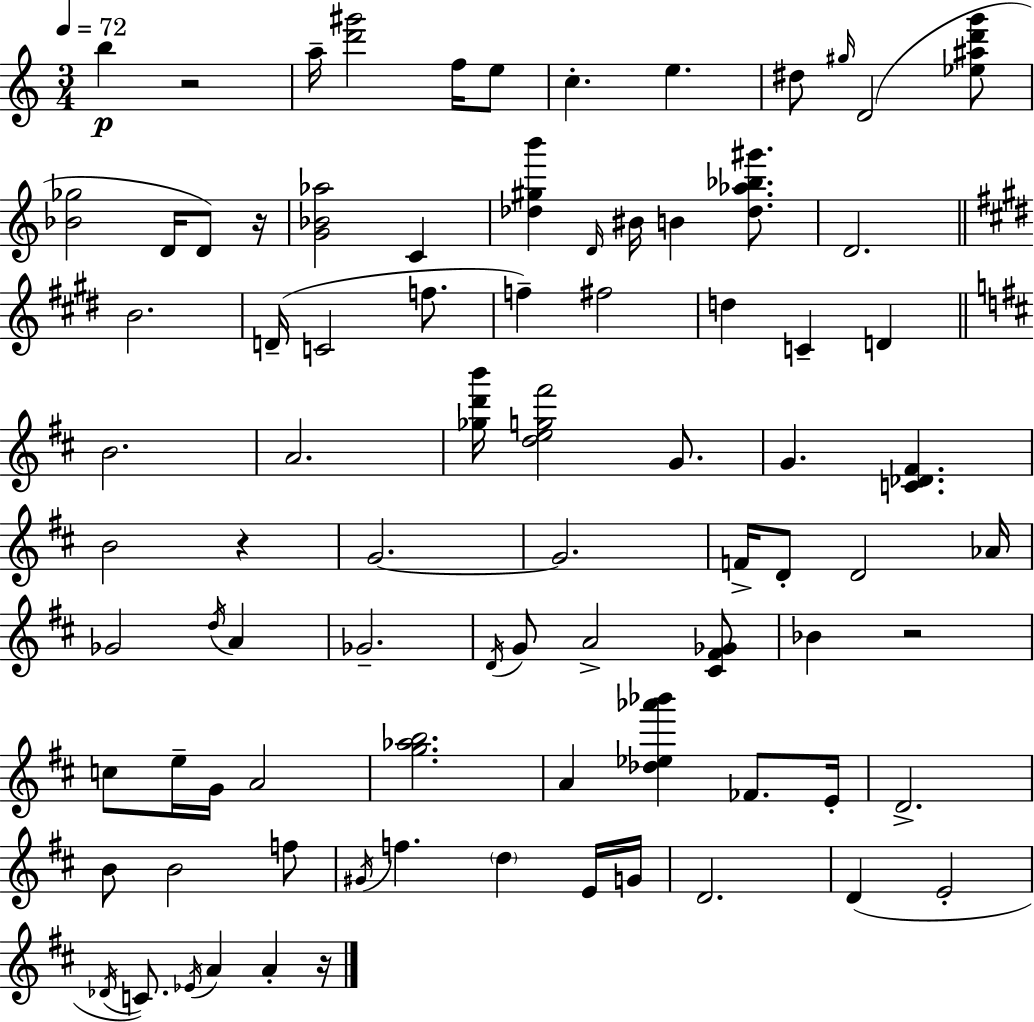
B5/q R/h A5/s [D6,G#6]/h F5/s E5/e C5/q. E5/q. D#5/e {G#5/s} D4/h [Eb5,A#5,D6,G6]/e [Bb4,Gb5]/h D4/s D4/e R/s [G4,Bb4,Ab5]/h C4/q [Db5,G#5,B6]/q {D4/s} B#4/s B4/q [Db5,Ab5,Bb5,G#6]/e. D4/h. B4/h. D4/s C4/h F5/e. F5/q F#5/h D5/q C4/q D4/q B4/h. A4/h. [Gb5,D6,B6]/s [D5,E5,G5,F#6]/h G4/e. G4/q. [C4,Db4,F#4]/q. B4/h R/q G4/h. G4/h. F4/s D4/e D4/h Ab4/s Gb4/h {D5/s} A4/q Gb4/h. {D4/s} G4/e A4/h [C#4,F#4,Gb4]/e Bb4/q R/h C5/e E5/s G4/s A4/h [G5,Ab5,B5]/h. A4/q [Db5,Eb5,Ab6,Bb6]/q Fb4/e. E4/s D4/h. B4/e B4/h F5/e {G#4/s} F5/q. D5/q E4/s G4/s D4/h. D4/q E4/h {Db4/s} C4/e. {Eb4/s} A4/q A4/q R/s